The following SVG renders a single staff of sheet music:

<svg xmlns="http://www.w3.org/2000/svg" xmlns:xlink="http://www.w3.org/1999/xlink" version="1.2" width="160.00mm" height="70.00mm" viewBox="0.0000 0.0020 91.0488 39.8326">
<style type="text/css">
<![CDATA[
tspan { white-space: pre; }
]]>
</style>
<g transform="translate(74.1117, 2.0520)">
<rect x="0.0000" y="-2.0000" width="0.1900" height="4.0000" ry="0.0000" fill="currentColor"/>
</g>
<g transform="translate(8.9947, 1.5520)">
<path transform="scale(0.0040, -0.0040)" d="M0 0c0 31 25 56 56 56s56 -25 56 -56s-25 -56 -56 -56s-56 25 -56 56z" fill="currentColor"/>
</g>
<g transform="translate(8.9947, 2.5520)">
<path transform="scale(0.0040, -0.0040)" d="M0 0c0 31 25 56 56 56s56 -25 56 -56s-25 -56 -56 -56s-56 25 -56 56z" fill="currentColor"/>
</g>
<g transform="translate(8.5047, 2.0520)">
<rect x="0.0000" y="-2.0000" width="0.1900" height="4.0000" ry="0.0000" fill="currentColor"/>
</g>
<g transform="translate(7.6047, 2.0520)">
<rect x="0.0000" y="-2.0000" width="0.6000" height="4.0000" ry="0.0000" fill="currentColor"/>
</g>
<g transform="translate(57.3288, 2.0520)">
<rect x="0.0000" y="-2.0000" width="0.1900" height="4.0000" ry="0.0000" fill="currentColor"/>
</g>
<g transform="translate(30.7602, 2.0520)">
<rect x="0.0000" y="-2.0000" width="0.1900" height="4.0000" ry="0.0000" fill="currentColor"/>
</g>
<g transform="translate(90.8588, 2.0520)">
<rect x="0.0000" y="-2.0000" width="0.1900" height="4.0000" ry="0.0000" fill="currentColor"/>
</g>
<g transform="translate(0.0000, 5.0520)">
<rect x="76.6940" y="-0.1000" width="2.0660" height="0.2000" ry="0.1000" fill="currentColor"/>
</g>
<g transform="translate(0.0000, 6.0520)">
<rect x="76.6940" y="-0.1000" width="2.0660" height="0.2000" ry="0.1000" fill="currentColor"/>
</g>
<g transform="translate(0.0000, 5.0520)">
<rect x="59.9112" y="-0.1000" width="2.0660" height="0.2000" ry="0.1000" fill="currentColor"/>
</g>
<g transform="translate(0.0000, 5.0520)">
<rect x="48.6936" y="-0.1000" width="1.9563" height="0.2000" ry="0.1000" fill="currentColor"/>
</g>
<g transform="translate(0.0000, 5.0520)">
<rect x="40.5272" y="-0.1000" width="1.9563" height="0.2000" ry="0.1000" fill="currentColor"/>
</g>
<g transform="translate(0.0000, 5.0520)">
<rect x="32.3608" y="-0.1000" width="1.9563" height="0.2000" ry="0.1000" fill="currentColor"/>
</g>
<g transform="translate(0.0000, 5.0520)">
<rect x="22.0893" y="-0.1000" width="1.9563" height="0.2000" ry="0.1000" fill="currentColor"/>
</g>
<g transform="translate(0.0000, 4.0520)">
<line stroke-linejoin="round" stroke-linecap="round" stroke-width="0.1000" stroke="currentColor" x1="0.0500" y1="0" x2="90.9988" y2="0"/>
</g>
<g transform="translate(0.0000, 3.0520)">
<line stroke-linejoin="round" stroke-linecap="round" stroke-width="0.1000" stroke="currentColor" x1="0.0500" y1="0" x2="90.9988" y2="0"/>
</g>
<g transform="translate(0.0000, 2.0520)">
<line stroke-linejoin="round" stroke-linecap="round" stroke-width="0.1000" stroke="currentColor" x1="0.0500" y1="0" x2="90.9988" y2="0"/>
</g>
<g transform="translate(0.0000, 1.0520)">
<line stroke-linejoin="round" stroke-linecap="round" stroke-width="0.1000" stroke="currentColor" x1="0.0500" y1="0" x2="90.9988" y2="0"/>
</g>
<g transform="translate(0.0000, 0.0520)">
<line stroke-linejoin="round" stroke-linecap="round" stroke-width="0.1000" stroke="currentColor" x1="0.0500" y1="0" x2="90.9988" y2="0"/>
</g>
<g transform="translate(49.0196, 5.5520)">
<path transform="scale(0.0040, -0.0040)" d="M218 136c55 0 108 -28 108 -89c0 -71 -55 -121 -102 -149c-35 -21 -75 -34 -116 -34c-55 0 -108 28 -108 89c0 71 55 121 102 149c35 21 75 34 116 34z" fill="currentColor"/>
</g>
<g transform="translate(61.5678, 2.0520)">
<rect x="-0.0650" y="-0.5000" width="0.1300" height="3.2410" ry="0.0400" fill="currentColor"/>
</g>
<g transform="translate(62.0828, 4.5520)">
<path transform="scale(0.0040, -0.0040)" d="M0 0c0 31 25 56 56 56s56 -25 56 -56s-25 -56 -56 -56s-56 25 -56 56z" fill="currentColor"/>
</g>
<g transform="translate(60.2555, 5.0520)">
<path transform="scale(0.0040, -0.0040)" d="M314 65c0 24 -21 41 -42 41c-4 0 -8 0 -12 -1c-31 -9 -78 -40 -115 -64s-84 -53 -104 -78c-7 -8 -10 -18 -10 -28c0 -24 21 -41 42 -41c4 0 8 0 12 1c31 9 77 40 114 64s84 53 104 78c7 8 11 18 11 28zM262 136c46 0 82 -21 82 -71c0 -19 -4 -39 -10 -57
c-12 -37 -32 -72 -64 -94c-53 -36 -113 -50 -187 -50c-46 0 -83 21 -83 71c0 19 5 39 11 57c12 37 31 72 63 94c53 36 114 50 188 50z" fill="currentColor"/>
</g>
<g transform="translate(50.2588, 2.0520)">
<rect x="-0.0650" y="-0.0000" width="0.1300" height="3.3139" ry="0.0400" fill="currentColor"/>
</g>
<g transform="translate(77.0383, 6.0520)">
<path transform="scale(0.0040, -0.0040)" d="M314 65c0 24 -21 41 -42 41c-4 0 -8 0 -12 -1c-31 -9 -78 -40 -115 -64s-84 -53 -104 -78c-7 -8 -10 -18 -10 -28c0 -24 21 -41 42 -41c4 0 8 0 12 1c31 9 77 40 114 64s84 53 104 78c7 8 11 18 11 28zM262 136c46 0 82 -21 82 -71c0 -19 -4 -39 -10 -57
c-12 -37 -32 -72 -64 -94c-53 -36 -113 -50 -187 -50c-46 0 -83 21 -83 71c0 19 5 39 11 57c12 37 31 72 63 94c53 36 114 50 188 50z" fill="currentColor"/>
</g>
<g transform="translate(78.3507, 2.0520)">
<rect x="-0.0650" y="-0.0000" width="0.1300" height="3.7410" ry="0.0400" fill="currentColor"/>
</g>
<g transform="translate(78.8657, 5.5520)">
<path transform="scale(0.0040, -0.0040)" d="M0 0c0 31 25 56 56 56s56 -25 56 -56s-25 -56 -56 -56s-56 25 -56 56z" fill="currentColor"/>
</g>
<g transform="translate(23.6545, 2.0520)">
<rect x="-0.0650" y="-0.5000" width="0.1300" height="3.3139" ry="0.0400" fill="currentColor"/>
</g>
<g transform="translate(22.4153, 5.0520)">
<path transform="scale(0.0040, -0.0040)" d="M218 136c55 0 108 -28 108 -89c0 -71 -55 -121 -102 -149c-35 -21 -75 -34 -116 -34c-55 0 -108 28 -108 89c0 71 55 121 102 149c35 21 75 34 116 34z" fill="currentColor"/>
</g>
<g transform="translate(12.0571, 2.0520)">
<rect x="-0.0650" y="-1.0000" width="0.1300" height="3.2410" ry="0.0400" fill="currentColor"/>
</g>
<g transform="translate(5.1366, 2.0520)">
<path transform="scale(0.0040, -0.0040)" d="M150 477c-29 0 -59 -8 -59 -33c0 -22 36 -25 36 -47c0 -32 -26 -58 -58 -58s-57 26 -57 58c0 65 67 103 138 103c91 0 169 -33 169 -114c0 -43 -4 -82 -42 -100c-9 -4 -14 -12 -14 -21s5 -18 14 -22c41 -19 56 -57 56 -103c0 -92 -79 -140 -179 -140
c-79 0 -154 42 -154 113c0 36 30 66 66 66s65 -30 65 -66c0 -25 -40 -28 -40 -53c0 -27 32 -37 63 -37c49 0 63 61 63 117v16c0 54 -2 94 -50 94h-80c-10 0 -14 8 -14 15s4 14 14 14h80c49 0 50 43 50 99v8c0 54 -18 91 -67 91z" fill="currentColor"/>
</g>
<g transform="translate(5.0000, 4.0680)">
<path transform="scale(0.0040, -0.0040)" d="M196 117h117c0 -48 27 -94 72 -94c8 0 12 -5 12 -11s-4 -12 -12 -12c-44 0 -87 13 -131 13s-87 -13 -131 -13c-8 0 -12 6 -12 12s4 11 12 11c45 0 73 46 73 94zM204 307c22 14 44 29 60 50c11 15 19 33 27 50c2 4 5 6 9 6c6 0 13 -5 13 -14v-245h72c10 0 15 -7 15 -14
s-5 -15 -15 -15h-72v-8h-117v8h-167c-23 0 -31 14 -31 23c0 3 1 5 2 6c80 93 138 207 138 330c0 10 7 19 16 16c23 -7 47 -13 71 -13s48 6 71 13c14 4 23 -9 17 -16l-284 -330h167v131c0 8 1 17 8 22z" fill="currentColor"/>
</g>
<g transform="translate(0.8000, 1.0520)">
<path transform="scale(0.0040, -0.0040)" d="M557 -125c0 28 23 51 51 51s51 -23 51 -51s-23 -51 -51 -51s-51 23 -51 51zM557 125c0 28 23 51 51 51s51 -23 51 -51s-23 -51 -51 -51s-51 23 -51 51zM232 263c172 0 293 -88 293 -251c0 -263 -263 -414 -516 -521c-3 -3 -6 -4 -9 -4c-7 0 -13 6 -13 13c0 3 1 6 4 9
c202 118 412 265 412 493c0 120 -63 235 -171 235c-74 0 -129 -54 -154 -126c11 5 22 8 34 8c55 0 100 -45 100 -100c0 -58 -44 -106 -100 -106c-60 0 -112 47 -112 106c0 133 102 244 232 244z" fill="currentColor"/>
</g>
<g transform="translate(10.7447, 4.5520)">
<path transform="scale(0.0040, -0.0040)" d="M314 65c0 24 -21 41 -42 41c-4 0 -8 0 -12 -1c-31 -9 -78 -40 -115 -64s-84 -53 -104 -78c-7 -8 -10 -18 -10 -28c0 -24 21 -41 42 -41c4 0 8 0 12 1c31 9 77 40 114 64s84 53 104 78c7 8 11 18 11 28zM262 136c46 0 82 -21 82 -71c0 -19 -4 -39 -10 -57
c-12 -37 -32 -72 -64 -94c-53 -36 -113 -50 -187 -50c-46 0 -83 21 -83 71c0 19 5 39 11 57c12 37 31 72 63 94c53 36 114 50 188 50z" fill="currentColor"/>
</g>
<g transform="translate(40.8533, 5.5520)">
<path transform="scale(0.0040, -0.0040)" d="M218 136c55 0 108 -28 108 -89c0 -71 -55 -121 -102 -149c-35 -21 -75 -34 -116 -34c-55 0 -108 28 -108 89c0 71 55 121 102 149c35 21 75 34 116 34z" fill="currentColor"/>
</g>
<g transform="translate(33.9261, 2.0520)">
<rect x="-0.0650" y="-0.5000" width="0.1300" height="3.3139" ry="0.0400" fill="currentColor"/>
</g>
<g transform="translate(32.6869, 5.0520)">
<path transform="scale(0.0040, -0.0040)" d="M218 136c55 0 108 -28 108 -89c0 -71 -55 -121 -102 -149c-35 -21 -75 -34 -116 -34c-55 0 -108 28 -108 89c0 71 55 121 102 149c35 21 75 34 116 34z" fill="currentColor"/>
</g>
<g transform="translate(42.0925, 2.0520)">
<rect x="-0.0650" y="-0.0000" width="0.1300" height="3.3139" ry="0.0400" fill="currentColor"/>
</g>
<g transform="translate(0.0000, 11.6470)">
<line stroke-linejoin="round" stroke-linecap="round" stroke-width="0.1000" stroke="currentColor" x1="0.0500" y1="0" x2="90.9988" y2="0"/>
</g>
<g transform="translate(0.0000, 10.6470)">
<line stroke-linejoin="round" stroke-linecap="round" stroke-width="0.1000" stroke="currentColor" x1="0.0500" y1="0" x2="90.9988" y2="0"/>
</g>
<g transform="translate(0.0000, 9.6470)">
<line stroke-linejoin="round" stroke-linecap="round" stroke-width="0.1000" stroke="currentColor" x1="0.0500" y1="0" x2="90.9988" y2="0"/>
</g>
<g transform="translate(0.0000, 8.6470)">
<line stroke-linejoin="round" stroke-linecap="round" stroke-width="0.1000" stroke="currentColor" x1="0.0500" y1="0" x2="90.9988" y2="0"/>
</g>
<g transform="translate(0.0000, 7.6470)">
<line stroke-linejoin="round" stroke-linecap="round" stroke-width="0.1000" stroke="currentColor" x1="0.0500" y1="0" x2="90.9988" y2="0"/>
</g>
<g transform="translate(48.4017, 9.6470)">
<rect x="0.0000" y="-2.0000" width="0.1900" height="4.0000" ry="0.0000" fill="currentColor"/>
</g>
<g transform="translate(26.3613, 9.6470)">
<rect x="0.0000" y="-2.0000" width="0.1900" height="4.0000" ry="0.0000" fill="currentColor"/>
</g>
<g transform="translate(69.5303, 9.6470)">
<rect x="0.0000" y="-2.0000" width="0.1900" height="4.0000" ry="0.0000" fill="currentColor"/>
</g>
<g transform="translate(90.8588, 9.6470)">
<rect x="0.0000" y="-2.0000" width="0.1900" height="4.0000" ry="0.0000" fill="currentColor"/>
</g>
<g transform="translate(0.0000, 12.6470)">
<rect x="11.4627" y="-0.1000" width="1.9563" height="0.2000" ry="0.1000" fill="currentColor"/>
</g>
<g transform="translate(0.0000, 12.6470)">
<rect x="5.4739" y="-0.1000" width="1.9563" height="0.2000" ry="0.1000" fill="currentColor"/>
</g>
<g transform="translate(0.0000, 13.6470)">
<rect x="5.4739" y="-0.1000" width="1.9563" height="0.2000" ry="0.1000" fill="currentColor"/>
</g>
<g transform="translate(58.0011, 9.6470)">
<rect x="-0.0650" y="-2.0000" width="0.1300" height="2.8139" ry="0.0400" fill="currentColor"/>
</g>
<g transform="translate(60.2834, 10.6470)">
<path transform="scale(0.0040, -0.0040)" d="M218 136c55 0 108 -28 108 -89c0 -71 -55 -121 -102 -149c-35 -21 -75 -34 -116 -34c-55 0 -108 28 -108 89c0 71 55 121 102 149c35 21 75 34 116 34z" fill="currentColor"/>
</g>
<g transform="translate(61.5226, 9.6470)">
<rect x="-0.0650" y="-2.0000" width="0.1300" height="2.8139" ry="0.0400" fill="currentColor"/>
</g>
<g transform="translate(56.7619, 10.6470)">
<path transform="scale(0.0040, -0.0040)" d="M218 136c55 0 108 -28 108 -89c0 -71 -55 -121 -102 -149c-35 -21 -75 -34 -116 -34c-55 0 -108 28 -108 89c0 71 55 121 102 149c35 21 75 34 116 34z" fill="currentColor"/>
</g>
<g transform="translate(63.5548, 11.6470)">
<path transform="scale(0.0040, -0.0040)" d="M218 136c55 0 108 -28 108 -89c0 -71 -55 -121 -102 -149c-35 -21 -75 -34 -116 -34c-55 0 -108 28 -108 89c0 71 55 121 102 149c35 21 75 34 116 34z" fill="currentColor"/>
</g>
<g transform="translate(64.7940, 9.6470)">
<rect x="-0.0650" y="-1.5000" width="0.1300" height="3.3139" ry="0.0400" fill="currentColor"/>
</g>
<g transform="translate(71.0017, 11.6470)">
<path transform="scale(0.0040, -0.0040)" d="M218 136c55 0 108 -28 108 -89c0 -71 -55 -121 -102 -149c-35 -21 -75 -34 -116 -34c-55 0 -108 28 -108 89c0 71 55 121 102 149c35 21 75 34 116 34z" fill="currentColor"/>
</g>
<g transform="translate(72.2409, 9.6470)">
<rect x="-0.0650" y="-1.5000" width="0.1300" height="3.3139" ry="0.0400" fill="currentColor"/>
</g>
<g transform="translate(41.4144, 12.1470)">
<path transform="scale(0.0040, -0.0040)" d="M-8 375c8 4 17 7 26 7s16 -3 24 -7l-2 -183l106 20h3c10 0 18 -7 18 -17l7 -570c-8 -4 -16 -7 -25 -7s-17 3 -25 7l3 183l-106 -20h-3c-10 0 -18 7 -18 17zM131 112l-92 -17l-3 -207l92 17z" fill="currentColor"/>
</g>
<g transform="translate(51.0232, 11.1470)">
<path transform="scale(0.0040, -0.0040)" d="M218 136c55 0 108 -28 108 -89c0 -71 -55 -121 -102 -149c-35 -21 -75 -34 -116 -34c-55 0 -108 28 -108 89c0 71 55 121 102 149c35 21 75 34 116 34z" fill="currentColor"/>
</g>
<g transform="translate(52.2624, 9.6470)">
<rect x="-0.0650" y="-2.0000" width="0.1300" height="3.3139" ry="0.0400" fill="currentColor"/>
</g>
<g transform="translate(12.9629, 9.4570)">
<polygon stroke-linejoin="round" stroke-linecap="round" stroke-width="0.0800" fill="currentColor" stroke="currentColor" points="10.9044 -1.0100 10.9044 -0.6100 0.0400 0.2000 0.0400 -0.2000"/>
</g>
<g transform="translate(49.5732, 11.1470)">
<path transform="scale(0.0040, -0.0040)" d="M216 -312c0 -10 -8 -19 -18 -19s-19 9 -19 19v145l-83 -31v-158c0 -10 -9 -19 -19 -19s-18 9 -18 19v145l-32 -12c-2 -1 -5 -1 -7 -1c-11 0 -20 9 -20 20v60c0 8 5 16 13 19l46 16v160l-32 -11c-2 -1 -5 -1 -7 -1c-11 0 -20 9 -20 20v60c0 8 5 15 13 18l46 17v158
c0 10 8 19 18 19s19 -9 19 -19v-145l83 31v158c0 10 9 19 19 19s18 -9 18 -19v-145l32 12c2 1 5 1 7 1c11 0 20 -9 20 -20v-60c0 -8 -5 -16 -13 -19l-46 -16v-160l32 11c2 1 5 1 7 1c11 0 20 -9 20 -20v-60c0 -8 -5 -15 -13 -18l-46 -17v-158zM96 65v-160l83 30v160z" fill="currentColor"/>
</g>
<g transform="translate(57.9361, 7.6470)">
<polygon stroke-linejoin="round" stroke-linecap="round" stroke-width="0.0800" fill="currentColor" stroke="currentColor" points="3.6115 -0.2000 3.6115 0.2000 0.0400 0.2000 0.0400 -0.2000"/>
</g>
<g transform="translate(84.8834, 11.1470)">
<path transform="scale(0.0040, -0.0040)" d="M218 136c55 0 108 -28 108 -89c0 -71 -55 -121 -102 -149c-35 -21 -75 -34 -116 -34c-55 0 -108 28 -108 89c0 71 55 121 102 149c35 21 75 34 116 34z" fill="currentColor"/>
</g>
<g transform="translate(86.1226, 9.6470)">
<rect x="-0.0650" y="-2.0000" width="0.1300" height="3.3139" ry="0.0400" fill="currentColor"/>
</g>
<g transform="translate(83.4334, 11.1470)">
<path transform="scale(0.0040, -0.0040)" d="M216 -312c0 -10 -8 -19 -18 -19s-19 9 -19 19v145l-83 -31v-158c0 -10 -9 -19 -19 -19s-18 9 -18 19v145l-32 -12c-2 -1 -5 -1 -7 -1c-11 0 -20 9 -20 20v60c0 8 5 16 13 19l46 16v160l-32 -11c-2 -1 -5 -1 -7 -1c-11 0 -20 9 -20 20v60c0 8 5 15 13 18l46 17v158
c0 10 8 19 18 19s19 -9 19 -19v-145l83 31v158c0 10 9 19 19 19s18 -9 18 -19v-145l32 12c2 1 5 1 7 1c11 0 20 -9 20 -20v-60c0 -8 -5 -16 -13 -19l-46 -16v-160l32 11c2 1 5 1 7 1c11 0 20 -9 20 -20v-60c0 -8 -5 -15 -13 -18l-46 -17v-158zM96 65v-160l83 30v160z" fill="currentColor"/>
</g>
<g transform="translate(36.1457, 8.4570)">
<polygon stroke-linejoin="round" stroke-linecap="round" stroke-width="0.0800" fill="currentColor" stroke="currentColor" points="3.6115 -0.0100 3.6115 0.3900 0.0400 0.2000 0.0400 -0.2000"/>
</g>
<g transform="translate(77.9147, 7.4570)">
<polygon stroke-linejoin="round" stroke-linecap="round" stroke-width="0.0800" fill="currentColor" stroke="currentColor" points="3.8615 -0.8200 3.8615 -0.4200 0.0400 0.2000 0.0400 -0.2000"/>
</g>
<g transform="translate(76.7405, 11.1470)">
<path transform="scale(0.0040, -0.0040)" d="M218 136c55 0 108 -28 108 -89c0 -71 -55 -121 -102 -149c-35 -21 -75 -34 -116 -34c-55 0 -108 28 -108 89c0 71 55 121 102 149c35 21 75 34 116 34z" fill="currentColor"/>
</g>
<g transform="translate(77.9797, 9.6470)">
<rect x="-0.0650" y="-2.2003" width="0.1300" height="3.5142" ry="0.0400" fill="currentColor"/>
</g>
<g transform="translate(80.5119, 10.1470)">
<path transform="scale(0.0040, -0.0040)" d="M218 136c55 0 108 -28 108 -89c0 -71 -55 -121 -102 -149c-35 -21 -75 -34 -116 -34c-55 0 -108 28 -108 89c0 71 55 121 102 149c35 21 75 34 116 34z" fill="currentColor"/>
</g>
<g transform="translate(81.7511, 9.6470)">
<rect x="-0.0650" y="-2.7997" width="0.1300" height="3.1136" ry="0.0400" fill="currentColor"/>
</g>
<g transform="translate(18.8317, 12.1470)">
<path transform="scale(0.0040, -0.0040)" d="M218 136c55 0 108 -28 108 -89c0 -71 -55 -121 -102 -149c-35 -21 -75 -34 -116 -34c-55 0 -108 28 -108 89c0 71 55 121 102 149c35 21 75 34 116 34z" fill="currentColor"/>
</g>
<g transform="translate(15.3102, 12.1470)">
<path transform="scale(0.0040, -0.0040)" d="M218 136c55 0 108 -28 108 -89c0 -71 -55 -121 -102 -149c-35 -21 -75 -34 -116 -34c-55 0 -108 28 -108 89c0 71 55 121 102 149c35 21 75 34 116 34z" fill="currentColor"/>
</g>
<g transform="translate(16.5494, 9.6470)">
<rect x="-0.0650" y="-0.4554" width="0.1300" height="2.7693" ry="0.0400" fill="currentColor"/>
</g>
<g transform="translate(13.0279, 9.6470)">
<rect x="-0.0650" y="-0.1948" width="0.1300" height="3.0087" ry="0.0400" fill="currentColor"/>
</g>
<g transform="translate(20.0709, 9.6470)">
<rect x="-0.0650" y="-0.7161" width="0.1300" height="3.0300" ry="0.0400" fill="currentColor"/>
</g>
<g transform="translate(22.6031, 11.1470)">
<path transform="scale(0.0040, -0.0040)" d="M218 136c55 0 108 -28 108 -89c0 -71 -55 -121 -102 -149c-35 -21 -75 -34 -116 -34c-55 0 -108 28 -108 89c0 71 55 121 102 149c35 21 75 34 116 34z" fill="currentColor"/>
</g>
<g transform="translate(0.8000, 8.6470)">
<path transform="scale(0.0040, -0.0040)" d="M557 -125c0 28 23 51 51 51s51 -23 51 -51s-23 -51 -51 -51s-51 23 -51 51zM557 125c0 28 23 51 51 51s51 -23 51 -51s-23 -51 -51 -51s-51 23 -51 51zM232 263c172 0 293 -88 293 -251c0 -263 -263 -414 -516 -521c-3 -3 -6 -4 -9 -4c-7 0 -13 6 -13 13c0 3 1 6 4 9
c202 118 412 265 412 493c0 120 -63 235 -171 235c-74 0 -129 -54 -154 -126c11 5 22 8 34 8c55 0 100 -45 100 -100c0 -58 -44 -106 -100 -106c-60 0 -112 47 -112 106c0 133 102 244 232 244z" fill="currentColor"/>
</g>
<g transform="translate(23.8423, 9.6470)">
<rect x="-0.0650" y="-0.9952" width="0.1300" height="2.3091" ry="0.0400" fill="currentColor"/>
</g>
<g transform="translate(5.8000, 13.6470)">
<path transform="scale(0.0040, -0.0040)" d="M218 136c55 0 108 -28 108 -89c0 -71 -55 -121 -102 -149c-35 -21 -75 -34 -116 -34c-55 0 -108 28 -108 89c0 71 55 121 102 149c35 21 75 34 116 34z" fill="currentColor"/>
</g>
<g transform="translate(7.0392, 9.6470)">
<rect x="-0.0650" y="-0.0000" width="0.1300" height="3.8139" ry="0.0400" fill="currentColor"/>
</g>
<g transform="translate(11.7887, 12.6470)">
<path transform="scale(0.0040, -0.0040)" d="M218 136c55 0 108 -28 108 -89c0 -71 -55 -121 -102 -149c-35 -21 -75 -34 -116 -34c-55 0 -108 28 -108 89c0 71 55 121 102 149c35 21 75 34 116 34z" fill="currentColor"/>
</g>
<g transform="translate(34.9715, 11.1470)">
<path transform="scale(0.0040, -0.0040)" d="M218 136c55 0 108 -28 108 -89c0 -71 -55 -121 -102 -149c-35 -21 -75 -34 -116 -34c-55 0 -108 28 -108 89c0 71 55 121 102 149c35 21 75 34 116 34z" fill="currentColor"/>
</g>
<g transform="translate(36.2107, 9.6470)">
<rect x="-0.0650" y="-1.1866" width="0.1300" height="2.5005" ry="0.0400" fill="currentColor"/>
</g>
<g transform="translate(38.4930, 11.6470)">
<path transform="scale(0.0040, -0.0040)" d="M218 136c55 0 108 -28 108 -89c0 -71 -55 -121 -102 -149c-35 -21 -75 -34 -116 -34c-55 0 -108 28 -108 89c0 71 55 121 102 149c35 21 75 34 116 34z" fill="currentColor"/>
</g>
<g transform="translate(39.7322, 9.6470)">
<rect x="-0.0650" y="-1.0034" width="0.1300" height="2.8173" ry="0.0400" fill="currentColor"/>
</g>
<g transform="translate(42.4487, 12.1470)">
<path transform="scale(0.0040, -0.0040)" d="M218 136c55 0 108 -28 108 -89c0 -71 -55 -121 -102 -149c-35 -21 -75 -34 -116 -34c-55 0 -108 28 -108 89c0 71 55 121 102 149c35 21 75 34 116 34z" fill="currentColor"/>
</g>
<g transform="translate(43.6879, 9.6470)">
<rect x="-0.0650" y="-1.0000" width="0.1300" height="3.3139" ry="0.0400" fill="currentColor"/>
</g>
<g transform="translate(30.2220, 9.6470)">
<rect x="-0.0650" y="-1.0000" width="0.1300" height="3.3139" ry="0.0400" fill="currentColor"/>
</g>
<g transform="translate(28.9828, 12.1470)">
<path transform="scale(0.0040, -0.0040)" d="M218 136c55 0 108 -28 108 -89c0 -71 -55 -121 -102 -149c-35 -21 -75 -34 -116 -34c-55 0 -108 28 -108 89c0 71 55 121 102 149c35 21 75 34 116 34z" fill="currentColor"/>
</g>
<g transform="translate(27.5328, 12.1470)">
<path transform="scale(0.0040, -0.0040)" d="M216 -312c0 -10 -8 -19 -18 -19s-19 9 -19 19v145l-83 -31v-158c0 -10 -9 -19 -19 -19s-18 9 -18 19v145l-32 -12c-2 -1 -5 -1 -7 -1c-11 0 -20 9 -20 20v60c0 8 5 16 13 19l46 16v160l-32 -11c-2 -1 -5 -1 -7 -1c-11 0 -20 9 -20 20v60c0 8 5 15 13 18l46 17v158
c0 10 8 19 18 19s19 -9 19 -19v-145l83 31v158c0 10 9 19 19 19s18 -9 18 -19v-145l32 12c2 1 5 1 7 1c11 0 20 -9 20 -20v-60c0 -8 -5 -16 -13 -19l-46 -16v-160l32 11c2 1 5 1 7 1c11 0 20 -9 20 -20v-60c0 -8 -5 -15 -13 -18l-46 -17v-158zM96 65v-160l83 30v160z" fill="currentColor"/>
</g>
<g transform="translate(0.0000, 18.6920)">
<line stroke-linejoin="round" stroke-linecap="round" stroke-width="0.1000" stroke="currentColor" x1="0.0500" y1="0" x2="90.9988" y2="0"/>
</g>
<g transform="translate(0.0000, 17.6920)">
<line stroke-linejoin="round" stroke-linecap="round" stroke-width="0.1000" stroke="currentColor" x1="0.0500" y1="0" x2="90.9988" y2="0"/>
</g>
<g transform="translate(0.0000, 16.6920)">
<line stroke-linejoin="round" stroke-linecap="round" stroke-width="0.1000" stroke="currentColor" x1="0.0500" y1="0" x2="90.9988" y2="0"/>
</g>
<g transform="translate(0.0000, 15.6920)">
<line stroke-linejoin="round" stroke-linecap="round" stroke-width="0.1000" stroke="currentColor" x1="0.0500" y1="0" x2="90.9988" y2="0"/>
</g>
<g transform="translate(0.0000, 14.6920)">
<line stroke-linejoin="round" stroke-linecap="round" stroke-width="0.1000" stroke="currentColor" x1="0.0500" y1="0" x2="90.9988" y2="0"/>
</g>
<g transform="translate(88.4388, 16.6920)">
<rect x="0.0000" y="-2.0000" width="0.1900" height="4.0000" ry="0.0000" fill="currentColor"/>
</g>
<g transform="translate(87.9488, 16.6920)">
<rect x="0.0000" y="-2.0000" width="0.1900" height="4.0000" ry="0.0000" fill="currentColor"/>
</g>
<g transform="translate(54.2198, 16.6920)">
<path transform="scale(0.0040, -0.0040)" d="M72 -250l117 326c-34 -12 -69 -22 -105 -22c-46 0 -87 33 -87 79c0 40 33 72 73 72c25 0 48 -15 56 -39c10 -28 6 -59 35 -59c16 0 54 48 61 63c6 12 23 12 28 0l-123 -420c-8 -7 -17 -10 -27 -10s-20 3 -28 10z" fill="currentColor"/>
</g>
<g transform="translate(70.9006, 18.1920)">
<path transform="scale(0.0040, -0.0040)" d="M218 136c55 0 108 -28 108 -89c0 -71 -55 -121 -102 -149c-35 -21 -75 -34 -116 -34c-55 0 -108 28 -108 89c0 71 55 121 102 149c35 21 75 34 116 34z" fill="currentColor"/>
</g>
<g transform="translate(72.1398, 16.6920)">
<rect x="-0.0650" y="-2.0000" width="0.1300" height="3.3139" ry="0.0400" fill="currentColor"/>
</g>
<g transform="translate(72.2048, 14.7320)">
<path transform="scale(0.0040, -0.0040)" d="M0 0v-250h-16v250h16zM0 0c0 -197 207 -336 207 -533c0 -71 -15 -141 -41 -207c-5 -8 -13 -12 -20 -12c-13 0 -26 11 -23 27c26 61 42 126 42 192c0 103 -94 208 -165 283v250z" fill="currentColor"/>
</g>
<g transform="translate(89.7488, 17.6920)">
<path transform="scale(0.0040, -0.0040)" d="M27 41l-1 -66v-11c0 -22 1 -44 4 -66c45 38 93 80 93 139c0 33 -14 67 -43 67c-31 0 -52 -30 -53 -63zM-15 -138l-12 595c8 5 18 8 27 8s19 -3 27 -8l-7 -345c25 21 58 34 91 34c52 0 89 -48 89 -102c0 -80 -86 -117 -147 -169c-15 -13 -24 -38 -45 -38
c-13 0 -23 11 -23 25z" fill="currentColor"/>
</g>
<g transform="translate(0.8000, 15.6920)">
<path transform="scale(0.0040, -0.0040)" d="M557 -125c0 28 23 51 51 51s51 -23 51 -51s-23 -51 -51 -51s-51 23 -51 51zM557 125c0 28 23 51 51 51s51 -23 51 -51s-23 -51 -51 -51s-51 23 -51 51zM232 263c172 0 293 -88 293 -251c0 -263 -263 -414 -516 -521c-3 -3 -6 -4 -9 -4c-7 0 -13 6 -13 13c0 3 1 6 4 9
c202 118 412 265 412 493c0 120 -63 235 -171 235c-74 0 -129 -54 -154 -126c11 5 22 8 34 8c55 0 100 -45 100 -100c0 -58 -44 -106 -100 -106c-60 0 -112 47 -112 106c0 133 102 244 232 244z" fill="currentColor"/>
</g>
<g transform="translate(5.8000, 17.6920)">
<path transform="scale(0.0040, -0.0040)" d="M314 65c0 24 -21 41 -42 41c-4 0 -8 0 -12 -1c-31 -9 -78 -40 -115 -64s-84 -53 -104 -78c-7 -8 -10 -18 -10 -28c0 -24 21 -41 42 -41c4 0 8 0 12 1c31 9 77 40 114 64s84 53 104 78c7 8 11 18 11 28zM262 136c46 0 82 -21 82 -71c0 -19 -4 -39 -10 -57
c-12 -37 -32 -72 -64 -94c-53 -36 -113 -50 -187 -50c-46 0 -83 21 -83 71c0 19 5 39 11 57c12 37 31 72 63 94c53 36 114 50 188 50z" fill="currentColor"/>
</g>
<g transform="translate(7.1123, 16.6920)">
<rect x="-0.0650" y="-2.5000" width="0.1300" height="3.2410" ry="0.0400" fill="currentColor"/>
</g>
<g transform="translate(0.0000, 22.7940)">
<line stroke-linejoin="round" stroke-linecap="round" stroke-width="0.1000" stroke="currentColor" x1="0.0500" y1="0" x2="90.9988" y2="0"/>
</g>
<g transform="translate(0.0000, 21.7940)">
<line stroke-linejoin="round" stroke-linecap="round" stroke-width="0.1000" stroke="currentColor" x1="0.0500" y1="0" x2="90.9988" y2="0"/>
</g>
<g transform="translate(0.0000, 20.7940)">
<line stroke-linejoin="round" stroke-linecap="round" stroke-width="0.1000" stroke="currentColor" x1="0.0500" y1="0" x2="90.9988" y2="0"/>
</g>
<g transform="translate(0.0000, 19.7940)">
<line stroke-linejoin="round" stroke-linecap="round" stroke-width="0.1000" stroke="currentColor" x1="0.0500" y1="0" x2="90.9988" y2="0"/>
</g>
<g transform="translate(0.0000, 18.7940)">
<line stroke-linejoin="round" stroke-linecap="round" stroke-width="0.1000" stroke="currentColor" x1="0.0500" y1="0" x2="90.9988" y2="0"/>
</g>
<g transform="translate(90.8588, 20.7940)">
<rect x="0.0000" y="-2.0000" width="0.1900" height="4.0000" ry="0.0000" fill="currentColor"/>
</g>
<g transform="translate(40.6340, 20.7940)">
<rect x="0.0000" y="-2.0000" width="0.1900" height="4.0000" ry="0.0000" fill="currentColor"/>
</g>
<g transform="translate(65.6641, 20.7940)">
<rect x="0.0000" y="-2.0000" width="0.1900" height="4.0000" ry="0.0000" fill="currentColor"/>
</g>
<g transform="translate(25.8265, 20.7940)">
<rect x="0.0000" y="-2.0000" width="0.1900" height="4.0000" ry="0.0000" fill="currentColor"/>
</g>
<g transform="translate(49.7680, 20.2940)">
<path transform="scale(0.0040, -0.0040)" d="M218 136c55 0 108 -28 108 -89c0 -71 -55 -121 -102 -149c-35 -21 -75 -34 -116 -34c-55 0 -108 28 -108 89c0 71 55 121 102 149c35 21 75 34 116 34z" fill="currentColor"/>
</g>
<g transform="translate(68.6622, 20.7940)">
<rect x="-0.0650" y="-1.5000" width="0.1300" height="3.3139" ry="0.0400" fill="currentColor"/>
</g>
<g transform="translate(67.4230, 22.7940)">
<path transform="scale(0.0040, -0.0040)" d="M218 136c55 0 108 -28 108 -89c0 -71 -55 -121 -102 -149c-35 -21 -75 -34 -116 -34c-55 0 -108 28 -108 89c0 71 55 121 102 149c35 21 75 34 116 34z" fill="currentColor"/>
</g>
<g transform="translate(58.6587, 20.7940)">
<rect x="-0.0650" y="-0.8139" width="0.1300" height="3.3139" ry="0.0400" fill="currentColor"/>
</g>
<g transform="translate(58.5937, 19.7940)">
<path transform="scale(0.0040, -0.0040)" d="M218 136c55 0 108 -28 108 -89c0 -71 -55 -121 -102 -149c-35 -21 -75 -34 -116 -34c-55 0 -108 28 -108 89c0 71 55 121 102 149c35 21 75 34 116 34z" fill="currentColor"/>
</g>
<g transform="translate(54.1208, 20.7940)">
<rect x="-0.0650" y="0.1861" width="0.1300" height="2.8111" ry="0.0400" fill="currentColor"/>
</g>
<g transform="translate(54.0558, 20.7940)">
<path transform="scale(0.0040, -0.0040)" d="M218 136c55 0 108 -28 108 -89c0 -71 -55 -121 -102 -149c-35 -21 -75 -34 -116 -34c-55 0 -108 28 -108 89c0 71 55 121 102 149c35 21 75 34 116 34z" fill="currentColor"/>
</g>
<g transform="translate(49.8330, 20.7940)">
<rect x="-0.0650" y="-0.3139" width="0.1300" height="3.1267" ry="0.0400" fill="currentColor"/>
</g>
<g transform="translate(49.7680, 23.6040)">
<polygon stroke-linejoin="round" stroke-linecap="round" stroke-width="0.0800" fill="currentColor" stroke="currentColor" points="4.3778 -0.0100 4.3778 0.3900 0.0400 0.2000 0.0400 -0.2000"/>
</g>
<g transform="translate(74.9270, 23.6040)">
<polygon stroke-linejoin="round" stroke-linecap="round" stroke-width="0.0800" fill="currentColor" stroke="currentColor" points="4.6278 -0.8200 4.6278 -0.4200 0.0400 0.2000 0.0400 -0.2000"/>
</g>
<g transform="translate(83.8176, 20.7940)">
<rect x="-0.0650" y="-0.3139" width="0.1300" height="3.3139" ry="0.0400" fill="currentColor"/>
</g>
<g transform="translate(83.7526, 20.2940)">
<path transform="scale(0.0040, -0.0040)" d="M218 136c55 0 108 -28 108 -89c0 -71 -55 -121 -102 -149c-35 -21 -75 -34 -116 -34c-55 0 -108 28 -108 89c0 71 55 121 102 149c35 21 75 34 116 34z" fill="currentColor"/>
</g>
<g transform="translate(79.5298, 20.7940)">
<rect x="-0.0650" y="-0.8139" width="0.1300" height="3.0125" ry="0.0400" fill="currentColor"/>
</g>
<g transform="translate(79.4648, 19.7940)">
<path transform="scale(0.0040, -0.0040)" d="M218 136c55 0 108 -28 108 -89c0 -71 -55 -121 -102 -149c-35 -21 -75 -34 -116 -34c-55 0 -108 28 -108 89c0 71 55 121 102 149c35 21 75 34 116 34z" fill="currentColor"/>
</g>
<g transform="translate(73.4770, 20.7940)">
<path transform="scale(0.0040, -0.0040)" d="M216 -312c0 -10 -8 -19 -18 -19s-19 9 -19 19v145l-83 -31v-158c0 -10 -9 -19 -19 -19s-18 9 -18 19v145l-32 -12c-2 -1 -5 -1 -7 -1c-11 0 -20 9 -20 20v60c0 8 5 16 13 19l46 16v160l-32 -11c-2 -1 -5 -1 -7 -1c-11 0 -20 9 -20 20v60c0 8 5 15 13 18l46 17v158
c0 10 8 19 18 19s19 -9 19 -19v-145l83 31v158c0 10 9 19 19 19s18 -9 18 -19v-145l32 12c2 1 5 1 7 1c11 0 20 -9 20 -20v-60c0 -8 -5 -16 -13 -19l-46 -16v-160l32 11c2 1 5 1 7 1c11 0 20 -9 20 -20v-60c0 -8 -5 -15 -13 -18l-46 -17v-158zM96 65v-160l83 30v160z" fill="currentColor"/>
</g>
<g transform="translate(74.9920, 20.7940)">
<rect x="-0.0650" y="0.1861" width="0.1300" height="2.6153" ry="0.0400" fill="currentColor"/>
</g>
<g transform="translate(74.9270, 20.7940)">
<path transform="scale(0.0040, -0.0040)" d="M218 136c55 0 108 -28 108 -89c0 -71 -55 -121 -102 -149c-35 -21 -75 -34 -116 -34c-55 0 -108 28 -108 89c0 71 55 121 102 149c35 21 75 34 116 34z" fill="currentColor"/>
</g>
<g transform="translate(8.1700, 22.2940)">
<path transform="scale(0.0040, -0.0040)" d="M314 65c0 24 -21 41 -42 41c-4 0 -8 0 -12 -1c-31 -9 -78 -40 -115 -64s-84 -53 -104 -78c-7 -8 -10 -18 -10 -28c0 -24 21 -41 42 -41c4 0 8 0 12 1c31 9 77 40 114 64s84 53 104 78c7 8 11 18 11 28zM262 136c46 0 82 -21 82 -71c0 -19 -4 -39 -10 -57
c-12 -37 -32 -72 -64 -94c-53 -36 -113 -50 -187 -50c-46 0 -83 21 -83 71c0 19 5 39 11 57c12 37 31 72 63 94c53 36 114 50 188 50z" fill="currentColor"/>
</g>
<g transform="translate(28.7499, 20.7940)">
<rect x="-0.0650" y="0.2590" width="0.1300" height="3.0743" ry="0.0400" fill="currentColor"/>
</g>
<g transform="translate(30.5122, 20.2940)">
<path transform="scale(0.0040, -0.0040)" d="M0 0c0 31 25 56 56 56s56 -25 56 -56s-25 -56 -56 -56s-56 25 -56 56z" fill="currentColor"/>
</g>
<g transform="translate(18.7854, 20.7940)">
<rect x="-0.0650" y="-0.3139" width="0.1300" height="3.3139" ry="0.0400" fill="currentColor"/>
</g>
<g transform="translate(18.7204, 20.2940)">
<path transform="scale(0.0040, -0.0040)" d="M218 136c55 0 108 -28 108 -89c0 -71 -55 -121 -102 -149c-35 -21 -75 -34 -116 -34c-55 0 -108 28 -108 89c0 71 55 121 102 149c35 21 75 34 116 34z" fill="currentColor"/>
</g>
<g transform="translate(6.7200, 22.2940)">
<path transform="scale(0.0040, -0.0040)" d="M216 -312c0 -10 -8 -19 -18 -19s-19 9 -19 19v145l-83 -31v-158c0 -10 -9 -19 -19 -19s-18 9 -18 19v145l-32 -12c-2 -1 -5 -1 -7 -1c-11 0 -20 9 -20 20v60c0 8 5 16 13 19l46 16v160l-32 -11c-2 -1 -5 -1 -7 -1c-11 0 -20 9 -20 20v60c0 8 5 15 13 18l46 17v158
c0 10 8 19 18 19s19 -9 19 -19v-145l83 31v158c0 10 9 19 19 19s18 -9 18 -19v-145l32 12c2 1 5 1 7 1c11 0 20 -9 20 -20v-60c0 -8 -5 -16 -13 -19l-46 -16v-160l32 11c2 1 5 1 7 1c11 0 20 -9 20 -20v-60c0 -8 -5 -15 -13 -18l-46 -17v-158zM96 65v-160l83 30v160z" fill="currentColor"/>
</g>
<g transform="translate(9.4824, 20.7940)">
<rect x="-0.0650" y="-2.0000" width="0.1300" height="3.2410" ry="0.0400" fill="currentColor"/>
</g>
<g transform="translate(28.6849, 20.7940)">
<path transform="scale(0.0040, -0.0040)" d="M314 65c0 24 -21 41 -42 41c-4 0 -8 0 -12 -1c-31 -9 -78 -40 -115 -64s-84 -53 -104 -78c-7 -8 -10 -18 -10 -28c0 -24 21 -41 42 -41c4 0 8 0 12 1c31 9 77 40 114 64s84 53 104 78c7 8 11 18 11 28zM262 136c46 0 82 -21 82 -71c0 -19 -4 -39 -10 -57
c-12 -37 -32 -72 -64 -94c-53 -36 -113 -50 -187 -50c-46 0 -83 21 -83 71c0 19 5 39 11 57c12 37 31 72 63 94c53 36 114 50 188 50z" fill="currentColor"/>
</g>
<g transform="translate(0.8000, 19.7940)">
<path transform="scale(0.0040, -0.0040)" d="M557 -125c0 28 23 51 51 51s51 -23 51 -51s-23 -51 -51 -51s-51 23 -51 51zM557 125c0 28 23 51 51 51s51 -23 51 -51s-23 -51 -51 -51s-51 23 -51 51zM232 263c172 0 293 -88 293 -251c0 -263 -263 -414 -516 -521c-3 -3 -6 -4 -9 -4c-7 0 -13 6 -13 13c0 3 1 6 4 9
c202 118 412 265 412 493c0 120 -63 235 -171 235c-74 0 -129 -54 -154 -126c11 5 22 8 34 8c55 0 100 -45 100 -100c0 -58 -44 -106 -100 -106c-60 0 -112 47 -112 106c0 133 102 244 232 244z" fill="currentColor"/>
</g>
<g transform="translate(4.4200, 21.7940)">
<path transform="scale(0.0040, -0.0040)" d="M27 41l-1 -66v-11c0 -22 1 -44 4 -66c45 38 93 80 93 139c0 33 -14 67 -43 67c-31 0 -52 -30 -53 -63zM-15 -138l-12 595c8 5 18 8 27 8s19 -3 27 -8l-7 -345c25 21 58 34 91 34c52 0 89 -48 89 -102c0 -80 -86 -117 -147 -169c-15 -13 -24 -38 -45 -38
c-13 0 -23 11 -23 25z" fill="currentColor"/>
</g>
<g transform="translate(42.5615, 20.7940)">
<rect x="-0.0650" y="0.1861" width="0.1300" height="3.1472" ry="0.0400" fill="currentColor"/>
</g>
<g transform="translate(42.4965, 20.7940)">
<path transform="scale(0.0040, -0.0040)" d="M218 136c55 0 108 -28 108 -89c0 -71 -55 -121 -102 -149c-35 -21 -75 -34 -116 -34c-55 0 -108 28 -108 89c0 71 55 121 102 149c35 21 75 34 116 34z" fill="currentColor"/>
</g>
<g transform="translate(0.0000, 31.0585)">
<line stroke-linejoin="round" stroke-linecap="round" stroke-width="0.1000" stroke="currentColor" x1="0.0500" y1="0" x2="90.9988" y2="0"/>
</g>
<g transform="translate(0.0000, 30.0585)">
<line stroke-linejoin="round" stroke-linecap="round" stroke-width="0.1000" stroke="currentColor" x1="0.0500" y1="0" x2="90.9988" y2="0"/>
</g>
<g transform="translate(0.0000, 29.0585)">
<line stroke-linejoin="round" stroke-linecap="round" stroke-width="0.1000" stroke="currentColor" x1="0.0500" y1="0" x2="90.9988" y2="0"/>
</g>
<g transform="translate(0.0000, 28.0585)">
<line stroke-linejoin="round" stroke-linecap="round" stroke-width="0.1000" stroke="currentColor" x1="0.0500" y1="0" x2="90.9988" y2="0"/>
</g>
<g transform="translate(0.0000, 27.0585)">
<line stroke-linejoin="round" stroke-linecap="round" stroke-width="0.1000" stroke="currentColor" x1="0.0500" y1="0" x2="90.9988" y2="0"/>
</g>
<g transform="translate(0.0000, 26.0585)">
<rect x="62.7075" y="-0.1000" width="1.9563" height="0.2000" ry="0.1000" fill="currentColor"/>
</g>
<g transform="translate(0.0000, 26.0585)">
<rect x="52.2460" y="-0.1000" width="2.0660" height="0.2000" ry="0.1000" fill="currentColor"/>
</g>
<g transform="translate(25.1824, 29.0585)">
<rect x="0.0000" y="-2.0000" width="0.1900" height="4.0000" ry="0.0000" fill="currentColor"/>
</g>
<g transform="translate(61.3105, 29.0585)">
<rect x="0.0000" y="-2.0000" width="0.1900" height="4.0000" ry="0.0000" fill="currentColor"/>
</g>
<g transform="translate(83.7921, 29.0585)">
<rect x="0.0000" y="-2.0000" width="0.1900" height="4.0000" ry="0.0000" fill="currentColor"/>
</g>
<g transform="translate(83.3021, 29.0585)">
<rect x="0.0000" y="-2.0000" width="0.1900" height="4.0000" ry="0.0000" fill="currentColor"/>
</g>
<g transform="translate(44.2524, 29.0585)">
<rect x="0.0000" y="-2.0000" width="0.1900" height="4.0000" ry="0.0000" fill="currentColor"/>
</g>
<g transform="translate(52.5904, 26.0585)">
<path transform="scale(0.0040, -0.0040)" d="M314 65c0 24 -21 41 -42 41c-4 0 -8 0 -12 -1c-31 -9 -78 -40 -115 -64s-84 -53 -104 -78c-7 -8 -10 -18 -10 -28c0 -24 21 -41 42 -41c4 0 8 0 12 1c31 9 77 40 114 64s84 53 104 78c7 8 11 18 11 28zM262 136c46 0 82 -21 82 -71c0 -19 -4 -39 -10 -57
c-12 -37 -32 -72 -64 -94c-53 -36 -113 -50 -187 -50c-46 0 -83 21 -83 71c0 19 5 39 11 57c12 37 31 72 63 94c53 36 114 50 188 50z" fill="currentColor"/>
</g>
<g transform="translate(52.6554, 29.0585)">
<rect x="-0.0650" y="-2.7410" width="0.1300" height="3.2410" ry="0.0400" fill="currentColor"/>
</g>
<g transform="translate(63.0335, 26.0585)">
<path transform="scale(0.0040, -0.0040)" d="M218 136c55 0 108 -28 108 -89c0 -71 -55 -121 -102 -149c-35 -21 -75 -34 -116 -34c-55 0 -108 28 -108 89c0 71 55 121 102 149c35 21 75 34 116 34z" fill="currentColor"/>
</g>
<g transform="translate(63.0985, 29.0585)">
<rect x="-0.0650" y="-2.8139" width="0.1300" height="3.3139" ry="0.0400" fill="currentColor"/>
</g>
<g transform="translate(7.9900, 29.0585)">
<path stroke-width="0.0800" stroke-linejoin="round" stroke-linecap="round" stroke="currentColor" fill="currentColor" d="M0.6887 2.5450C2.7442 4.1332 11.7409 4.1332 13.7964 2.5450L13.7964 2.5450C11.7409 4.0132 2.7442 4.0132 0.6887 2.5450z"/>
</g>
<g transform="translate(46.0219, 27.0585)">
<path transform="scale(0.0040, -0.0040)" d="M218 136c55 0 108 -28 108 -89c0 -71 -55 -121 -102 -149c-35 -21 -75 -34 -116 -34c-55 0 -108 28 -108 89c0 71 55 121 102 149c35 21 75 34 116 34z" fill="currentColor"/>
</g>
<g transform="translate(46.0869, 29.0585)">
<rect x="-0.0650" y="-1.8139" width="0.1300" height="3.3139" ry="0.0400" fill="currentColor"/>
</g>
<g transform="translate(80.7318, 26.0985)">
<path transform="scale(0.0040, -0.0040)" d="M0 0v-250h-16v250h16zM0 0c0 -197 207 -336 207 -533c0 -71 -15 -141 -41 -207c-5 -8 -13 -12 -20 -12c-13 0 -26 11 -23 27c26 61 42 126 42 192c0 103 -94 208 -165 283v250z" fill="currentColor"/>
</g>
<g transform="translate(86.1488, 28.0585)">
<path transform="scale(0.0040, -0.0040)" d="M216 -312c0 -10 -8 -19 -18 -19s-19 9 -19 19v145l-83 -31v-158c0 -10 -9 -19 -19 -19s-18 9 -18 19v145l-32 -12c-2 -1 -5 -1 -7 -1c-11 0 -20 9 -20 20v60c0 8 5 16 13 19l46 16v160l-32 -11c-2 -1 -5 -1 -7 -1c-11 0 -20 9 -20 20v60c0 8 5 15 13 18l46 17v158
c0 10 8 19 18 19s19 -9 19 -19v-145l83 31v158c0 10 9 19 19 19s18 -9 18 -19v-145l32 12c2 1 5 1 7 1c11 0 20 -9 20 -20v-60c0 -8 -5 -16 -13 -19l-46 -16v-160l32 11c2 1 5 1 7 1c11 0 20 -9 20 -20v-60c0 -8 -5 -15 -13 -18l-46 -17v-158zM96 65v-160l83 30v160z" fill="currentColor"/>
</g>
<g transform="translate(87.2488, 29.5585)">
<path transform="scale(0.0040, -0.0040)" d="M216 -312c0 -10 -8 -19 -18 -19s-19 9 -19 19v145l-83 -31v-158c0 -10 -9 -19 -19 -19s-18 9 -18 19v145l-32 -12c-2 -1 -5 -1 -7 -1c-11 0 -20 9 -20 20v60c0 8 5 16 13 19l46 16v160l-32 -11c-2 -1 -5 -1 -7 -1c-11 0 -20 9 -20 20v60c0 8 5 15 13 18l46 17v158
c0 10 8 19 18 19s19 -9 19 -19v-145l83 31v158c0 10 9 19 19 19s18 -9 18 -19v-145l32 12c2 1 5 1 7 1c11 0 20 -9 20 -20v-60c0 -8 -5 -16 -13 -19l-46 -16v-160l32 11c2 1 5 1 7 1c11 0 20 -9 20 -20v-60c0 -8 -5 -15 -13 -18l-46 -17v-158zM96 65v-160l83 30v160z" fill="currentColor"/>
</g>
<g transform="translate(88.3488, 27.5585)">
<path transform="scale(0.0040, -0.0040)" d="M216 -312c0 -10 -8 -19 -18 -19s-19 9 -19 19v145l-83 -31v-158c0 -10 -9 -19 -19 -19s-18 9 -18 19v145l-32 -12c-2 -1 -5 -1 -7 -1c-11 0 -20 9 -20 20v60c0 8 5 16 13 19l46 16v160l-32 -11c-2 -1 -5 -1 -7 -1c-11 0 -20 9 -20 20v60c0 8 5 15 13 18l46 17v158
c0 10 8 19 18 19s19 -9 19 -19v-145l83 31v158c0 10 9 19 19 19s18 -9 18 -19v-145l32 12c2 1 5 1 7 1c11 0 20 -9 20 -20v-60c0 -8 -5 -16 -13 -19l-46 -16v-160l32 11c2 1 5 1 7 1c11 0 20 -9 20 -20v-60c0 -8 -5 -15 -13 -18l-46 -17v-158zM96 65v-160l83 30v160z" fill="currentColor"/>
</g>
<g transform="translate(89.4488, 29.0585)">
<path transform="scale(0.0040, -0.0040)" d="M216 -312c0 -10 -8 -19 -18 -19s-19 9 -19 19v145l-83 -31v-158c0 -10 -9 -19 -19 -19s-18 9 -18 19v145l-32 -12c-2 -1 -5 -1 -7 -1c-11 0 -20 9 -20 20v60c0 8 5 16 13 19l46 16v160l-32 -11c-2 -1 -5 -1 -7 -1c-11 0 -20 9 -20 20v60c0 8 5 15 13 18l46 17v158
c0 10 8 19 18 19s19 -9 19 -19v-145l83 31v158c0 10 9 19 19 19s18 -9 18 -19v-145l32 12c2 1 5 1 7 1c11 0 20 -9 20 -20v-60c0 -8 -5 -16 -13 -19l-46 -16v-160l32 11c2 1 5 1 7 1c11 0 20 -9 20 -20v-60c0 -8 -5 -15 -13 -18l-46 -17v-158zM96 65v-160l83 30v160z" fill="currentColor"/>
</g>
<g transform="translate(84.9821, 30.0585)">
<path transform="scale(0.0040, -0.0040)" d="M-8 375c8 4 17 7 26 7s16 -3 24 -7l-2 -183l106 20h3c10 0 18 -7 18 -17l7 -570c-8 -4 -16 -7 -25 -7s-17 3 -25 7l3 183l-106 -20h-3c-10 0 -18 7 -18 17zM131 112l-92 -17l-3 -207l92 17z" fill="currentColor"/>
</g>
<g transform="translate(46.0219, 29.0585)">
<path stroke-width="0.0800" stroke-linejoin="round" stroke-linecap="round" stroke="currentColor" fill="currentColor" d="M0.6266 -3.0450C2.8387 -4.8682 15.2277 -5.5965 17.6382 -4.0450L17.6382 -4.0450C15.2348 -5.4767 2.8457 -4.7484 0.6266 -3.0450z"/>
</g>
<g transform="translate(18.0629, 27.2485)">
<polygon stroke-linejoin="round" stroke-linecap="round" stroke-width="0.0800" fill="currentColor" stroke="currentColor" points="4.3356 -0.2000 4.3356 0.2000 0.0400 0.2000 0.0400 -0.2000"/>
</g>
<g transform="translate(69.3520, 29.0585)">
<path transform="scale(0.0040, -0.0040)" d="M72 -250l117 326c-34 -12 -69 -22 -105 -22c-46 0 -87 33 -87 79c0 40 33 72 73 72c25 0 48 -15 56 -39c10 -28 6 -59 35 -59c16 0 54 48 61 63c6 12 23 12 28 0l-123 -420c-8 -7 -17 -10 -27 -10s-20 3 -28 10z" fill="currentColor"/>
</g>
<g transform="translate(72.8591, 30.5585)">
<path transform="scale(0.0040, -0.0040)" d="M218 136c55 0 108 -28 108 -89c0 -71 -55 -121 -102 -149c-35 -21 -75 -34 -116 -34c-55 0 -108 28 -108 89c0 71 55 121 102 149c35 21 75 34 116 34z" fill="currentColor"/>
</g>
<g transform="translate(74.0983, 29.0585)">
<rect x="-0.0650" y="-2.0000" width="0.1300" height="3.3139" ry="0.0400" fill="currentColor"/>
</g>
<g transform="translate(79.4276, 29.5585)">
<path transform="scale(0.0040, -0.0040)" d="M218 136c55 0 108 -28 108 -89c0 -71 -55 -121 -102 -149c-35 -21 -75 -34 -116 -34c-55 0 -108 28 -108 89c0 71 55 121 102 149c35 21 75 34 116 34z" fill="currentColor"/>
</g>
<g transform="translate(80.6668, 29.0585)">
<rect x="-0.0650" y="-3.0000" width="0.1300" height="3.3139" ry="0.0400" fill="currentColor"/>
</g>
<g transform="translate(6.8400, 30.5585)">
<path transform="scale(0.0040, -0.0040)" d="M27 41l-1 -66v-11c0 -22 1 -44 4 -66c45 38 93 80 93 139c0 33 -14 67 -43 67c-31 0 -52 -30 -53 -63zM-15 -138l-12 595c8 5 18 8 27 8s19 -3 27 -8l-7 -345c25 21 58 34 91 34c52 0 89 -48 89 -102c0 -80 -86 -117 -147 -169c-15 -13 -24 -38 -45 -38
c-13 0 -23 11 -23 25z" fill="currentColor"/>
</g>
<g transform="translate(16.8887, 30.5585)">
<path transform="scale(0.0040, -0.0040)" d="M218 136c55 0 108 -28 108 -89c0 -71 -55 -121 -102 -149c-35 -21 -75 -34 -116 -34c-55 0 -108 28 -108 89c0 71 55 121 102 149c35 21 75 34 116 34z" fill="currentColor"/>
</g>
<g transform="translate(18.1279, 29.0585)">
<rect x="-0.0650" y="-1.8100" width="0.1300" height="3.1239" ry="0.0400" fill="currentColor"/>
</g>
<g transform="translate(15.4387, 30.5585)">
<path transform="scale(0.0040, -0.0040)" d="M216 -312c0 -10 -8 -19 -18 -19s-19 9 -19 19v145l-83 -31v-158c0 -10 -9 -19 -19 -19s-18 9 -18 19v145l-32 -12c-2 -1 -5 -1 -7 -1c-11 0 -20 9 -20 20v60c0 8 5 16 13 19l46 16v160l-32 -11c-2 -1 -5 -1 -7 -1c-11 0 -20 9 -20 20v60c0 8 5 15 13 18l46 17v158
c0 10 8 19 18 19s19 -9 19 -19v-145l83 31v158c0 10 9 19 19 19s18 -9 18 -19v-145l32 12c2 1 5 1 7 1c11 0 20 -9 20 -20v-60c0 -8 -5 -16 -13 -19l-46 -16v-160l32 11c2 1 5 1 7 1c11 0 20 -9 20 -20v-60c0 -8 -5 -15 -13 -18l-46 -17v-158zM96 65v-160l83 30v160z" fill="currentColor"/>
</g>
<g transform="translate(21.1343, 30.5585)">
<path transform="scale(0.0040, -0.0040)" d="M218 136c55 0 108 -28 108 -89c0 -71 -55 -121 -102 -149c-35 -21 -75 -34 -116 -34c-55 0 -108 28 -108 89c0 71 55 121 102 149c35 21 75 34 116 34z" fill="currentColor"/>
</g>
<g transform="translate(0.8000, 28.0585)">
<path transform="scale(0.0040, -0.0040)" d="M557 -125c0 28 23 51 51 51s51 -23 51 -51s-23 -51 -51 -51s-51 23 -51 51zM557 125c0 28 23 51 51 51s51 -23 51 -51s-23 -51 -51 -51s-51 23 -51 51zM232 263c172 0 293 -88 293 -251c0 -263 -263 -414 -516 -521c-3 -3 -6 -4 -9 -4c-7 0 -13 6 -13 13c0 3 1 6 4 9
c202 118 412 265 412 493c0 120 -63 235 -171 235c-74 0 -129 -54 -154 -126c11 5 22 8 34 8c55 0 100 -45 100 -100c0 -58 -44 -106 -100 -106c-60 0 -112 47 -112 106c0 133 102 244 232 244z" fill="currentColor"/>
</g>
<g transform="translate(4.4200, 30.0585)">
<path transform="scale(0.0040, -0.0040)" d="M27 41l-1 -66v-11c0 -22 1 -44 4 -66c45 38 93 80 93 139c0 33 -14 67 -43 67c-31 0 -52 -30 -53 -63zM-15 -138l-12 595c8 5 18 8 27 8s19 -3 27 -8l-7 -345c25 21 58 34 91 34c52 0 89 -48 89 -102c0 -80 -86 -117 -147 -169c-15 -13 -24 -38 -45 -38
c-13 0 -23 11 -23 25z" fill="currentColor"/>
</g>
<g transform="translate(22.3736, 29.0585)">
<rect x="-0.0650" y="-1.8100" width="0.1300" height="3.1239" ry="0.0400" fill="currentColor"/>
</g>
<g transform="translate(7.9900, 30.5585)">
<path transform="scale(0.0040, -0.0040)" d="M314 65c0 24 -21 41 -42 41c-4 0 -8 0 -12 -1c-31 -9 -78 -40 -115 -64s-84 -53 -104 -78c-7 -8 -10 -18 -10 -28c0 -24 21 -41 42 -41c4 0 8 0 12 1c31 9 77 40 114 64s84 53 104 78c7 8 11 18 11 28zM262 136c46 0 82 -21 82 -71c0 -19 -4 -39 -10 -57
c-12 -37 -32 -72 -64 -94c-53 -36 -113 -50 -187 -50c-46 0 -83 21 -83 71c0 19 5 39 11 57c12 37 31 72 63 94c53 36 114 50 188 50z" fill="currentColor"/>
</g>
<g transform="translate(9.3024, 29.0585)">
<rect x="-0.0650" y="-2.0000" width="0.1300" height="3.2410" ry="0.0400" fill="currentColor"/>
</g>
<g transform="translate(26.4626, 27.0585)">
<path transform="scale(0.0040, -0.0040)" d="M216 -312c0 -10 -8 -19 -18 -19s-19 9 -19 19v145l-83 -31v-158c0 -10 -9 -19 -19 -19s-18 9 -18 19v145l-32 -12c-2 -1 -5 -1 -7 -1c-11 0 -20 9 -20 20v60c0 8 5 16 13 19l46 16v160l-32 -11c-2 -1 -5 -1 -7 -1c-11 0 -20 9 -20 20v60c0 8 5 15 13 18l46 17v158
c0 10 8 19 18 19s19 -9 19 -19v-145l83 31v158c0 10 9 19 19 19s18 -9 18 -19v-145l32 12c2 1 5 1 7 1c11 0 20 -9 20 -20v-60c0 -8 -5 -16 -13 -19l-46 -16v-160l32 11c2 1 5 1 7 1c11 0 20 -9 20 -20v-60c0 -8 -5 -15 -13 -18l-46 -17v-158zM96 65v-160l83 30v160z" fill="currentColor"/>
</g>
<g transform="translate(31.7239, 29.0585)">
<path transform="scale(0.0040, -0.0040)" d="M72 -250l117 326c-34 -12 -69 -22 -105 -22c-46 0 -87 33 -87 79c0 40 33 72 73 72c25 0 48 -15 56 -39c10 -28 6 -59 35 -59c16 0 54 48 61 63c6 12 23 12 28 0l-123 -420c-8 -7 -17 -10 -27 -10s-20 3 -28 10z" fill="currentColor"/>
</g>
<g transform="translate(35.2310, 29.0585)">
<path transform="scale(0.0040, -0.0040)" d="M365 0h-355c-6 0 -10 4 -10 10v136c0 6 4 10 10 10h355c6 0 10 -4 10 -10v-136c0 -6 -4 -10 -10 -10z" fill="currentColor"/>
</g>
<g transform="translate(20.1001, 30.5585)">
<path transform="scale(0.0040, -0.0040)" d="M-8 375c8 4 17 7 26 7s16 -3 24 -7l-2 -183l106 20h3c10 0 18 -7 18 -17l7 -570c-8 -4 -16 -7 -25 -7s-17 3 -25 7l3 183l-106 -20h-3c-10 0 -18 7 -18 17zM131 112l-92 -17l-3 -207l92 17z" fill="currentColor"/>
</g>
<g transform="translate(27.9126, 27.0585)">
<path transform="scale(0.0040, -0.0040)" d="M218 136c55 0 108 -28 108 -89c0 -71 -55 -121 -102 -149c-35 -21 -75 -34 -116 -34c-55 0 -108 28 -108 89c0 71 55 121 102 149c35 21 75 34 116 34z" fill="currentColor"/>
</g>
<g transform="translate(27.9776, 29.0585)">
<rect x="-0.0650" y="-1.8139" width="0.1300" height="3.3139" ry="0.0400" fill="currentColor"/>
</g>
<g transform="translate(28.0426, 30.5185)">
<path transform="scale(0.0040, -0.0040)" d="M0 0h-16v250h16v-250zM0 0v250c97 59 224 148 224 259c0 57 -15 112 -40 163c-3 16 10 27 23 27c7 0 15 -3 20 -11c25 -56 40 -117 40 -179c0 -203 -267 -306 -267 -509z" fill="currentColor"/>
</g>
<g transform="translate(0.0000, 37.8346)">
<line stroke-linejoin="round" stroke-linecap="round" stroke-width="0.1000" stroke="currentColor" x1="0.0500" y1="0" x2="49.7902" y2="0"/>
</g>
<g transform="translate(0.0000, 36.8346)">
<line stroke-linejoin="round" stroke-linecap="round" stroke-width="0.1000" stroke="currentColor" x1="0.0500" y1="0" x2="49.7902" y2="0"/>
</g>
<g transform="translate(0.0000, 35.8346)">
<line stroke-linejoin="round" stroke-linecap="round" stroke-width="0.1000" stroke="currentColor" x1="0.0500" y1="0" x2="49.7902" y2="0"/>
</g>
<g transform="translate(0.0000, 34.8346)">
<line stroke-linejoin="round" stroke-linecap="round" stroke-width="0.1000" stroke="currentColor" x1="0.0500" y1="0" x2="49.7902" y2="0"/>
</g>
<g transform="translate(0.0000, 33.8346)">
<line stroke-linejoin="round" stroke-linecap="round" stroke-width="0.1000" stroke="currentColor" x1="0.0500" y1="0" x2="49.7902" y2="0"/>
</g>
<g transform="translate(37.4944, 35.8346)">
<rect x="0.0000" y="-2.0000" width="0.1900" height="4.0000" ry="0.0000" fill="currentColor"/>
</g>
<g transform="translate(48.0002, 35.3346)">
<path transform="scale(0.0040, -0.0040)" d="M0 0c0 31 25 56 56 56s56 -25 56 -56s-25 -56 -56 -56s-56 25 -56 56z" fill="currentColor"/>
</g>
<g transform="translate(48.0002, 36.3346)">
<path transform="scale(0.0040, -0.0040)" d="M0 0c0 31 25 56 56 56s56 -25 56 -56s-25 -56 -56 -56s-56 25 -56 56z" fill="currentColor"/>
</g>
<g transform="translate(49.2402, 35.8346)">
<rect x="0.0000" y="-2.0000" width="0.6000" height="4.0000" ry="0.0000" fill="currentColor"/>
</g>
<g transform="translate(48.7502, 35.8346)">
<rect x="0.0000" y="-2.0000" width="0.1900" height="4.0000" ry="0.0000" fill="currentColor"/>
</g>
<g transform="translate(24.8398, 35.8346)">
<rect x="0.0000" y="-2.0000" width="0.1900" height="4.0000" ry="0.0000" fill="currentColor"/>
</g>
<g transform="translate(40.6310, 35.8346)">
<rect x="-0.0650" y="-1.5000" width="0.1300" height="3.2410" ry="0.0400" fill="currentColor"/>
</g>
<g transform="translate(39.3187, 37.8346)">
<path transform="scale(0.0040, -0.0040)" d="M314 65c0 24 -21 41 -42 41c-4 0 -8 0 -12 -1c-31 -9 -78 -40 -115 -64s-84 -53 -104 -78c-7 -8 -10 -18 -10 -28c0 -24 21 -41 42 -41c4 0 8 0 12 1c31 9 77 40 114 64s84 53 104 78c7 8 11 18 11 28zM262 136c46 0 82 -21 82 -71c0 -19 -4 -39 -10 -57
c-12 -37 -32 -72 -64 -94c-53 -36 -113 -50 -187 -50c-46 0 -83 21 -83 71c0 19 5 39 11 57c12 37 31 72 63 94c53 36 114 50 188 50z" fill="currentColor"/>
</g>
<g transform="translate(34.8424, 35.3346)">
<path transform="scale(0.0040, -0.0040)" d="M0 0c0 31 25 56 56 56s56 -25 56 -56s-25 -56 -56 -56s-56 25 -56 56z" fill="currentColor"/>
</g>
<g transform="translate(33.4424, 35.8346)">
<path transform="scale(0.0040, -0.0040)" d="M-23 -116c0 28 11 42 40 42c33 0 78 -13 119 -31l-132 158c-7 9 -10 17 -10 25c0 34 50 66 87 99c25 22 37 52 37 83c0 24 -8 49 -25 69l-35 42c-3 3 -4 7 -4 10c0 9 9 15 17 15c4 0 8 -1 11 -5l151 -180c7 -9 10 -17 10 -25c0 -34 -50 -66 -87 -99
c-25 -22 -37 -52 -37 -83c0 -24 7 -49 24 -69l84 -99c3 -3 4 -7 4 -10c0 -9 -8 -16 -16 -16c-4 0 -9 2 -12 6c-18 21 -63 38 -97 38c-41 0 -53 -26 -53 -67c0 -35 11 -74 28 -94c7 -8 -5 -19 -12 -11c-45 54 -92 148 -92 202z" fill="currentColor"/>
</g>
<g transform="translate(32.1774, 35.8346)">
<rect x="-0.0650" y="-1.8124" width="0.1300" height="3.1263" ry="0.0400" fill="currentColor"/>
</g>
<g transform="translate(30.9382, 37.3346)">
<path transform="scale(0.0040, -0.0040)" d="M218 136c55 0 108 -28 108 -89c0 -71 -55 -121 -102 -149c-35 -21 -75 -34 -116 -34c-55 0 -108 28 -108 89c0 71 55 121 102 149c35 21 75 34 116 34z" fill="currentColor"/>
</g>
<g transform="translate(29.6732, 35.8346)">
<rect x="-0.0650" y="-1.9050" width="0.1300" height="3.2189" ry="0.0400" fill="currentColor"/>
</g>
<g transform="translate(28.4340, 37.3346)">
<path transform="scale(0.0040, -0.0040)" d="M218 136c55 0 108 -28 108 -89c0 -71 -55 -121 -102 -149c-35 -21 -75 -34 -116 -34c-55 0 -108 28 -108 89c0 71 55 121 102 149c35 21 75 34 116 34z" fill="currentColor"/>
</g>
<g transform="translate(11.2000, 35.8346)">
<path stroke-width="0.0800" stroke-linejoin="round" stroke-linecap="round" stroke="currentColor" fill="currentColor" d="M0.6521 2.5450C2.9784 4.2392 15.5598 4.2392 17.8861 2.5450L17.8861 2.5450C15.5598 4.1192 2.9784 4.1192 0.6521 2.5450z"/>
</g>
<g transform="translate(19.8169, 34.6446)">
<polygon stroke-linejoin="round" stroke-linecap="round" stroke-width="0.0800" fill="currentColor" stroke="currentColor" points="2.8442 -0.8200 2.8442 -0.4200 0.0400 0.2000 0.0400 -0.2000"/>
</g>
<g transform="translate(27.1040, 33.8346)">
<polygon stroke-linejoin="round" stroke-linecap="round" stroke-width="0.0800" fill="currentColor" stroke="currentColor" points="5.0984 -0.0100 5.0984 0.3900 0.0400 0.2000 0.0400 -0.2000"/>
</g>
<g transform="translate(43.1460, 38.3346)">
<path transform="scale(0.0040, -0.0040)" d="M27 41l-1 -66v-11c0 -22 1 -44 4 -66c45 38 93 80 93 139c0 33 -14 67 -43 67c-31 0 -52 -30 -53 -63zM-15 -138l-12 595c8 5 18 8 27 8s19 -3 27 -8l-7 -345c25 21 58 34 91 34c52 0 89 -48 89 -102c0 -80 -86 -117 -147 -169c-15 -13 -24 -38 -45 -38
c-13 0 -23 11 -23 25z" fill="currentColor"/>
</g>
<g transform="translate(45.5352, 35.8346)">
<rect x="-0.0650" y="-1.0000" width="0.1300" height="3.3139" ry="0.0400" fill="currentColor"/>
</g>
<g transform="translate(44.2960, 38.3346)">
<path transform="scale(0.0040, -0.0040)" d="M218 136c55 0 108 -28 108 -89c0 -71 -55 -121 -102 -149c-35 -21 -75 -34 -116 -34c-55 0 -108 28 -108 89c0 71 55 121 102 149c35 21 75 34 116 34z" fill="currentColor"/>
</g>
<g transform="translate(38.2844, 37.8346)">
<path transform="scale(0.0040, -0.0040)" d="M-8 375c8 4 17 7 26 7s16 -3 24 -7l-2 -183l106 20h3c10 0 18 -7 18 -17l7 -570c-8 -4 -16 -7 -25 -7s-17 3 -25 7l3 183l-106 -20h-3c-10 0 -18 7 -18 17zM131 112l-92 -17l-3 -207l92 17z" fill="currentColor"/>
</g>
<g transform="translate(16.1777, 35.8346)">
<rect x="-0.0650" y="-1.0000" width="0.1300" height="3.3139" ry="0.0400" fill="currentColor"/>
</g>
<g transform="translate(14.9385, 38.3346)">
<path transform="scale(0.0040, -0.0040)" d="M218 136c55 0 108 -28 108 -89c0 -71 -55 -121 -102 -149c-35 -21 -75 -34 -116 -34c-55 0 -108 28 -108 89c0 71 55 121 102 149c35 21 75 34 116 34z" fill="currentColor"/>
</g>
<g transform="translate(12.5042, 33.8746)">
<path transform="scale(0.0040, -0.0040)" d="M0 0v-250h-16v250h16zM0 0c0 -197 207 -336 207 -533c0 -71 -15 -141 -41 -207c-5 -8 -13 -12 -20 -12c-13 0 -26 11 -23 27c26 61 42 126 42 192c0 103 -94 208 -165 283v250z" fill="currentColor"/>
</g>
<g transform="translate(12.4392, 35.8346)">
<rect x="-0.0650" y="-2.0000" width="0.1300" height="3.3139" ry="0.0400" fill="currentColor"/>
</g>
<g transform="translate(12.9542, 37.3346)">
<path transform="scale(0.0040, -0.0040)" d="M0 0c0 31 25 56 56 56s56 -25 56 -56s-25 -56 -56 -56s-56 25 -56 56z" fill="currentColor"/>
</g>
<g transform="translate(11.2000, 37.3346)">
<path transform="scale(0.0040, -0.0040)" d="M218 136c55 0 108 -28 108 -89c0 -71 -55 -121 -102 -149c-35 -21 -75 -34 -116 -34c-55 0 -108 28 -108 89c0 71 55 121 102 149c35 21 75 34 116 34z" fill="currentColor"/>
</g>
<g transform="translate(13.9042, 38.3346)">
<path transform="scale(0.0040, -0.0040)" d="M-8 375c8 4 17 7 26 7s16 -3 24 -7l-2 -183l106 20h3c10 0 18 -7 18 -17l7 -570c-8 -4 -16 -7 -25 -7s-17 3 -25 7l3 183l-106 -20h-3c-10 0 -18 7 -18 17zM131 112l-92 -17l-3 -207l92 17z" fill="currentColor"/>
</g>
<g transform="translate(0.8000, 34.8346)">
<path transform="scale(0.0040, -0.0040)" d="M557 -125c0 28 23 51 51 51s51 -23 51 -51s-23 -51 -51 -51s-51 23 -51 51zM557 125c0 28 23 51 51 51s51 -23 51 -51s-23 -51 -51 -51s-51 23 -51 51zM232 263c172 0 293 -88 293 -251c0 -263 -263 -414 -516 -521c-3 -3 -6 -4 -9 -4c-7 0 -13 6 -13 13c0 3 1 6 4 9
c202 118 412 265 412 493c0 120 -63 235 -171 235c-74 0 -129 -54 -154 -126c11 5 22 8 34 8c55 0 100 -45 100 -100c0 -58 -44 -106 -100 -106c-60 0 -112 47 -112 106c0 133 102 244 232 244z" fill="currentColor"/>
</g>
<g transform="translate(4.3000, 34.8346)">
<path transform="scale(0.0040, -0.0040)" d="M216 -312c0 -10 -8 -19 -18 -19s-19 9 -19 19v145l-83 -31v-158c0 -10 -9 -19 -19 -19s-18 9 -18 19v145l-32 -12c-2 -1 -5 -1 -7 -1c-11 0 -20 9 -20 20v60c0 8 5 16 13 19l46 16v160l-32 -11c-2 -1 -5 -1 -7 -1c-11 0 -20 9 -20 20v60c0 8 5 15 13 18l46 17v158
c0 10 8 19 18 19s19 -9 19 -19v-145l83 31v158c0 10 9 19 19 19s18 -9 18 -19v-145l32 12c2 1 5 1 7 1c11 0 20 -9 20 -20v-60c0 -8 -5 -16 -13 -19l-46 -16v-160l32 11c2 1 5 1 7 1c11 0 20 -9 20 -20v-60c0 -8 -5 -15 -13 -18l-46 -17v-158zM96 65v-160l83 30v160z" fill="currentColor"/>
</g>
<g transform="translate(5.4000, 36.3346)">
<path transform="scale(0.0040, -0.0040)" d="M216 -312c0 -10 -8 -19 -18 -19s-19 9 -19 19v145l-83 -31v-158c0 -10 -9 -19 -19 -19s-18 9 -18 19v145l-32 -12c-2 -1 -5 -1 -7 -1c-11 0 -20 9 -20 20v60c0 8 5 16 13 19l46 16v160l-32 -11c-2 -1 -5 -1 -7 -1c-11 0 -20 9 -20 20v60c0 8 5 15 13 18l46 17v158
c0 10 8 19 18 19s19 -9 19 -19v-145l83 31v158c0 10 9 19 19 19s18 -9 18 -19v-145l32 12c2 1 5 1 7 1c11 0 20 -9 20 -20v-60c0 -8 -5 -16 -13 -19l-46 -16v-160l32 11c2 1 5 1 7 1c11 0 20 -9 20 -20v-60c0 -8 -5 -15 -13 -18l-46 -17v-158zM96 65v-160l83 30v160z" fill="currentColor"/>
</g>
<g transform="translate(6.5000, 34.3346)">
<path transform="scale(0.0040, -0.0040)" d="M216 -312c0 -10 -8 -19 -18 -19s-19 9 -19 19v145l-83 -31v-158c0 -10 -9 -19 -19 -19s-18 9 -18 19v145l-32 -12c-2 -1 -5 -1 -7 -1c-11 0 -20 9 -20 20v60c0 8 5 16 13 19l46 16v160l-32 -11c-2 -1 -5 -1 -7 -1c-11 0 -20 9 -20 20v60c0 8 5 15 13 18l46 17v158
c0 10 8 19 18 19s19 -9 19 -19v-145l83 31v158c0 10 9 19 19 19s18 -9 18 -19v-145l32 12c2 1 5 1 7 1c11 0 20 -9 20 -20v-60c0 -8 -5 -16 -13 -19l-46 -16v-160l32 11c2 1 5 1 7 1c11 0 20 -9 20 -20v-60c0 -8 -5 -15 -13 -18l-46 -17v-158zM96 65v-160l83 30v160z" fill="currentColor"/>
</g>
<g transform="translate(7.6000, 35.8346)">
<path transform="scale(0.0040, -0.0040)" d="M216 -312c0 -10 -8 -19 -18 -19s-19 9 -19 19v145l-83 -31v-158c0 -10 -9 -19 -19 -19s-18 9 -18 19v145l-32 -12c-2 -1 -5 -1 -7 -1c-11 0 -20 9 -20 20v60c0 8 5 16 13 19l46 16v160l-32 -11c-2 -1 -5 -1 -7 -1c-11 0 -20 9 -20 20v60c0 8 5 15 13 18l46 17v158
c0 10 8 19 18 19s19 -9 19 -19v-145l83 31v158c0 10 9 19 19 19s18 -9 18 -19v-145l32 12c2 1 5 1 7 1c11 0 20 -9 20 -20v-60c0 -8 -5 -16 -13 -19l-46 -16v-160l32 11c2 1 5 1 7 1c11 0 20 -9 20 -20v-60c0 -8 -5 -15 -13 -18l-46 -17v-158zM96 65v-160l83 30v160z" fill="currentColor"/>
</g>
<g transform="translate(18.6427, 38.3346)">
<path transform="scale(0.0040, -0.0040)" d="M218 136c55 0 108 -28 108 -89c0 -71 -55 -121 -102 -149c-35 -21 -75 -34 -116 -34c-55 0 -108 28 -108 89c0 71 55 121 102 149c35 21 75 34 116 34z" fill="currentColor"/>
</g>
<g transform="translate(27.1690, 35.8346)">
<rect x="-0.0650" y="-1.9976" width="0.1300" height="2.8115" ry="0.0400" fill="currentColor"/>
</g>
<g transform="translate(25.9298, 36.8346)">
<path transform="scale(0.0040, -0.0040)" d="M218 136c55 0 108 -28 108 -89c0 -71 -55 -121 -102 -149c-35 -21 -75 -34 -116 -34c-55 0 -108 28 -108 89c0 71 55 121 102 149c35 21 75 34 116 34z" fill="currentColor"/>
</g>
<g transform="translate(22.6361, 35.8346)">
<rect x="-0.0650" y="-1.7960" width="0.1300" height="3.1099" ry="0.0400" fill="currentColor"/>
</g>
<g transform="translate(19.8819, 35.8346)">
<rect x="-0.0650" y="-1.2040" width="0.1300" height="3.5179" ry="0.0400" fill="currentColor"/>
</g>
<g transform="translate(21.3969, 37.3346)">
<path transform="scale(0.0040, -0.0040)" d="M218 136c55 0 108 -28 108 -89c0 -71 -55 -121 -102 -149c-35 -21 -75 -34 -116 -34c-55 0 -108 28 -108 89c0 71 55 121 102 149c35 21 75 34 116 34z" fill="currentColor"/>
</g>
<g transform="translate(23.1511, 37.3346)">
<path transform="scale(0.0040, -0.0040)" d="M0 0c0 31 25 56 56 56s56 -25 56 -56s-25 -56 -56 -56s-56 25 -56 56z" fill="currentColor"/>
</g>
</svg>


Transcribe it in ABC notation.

X:1
T:
M:3/4
L:1/8
K:C clef=bass
|: F,,4 E,,2 | E,,2 D,,2 D,,2 | E,,6 | C,,6 |
C,,2 E,, F,, F,, A,, | ^F,,2 A,, G,, =F,,2 | ^A,,2 B,, B,, G,,2 | G,,2 A,, C, ^A,,2 |
B,,4 z A,, ||
K:F clef=bass
^A,,4 E,2 | D,6 | D,2 E, D, F,2 | G,,2 ^D, F, E,2 |
(_A,,4 ^A,, =A,,) | ^A, z z4 | (A,2 C4 | C2) z A,,2 C, ||
K:E clef=bass
(A,,3/2 =F,,2 =F,, A,,3/2 | B,, A,,) A,, z3 | =G,,4 _F,,2 :|